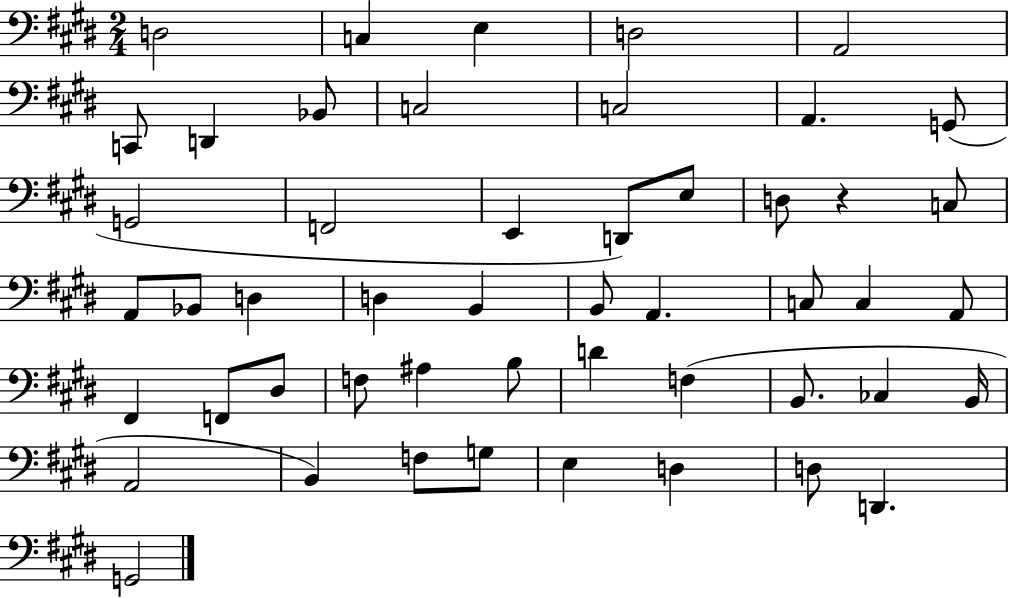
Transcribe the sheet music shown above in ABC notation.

X:1
T:
M:2/4
L:1/8
K:E clef=bass
=D,4 | =C,2 E,2 | =D,4 | A,,4 |
=C,, =D,,2 _B,, | =C,4 | =C,4 | A,,3 (=G,, |
=G,,4 | =F,,4 | E,,2 =D,,) E, | =D, z2 =C, |
A,, _B,, =D,2 | =D,2 B,,2 | B,, A,,3 | =C, =C,2 A,, |
F,,2 =F,, D, | =F, ^A,2 B, | =D2 (=F,2 | B,,3/2 _C,2 B,,/2 |
A,,4 | B,,2) =F, =G, | E,2 =D,2 | =D, =D,,3 |
=G,,4 |]